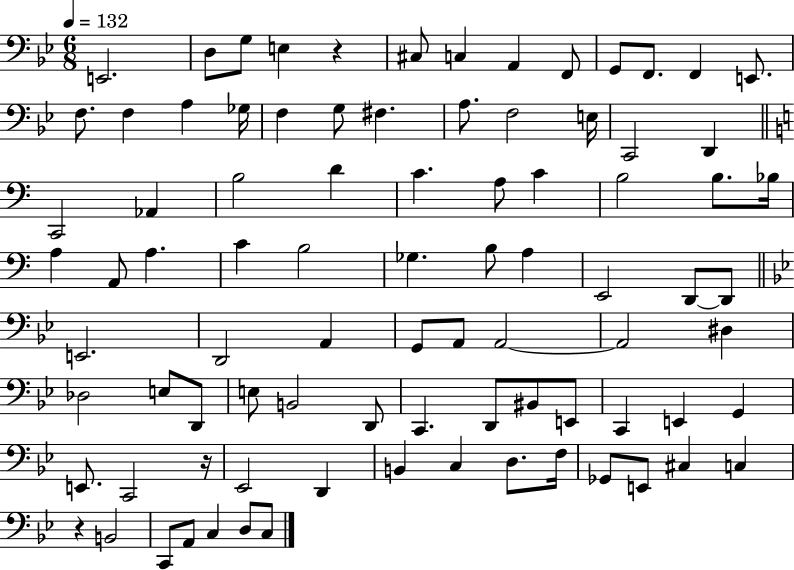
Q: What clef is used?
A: bass